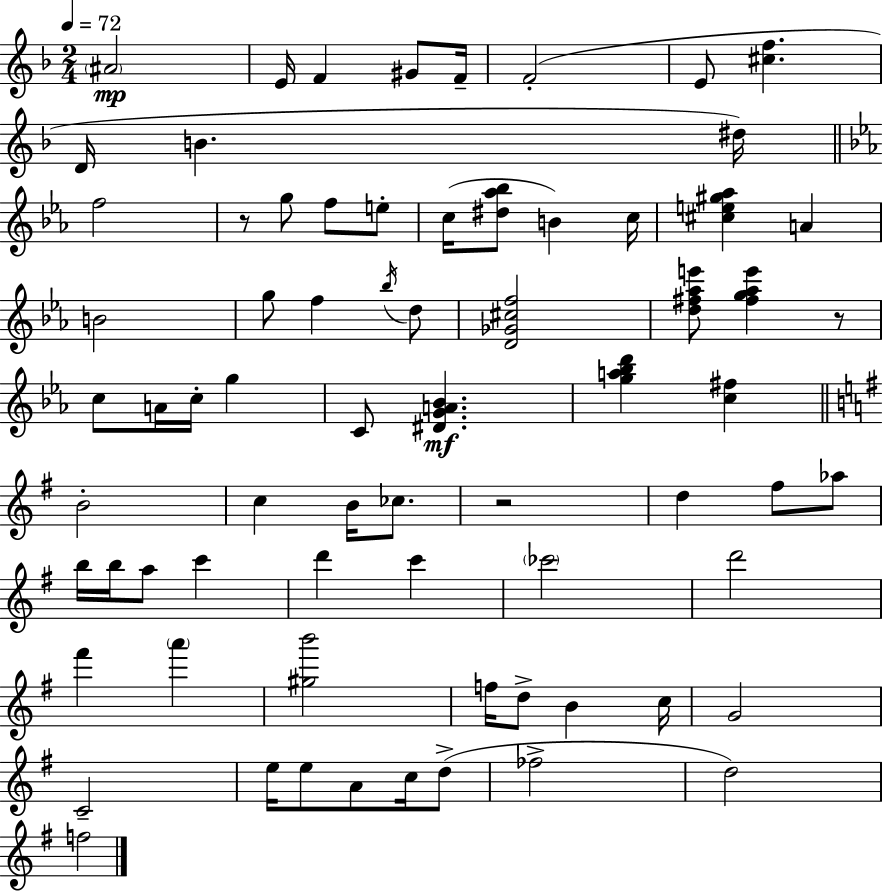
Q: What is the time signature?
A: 2/4